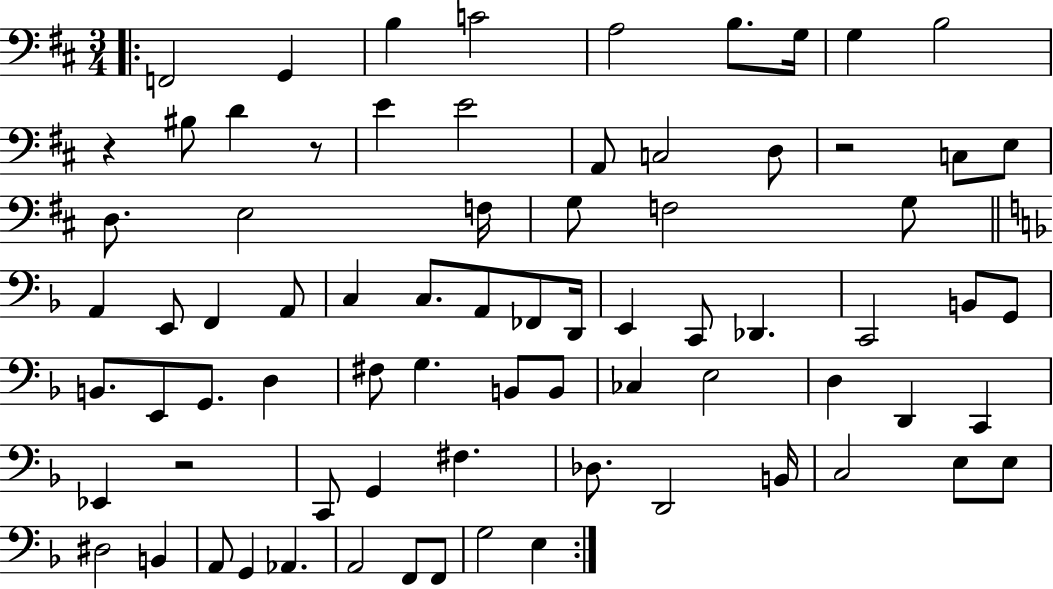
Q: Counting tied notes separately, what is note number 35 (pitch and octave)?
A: C2